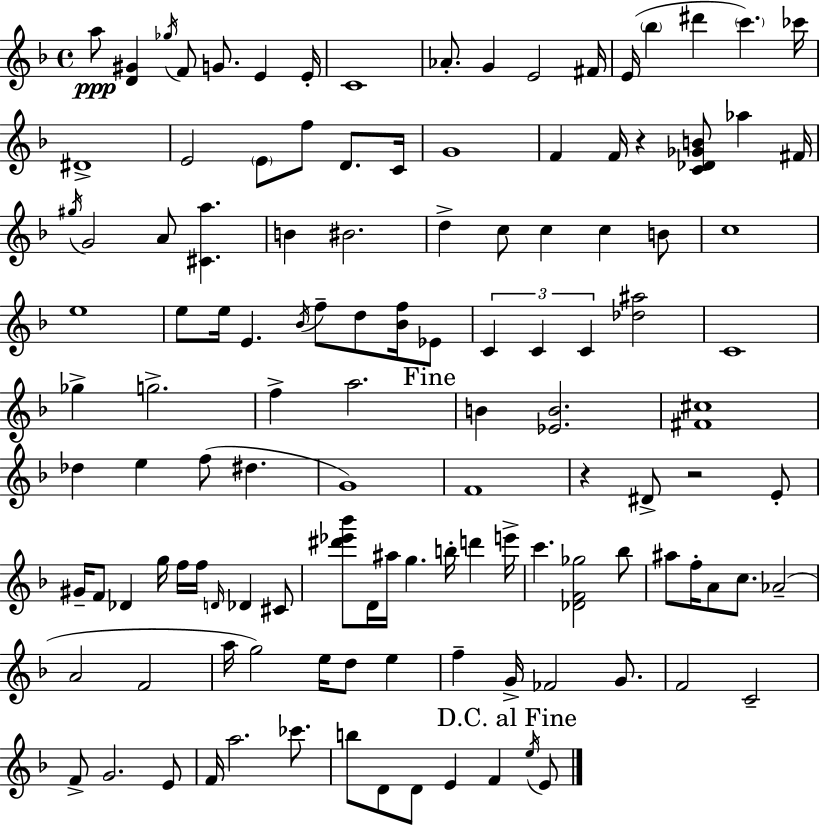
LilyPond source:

{
  \clef treble
  \time 4/4
  \defaultTimeSignature
  \key f \major
  a''8\ppp <d' gis'>4 \acciaccatura { ges''16 } f'8 g'8. e'4 e'16-. | c'1 | aes'8.-. g'4 e'2 fis'16 | e'16( \parenthesize bes''4 dis'''4 \parenthesize c'''4.) ces'''16 | \break dis'1-> | e'2 \parenthesize e'8 f''8 d'8. c'16 | g'1 | f'4 f'16 r4 <c' des' ges' b'>8 aes''4 fis'16 | \break \acciaccatura { gis''16 } g'2 a'8 <cis' a''>4. | b'4 bis'2. | d''4-> c''8 c''4 c''4 b'8 | c''1 | \break e''1 | e''8 e''16 e'4. \acciaccatura { bes'16 } f''8-- d''8 <bes' f''>16 ees'8 | \tuplet 3/2 { c'4 c'4 c'4 } <des'' ais''>2 | c'1 | \break ges''4-> g''2.-> | f''4-> a''2. | \once \override Score.RehearsalMark.break-visibility = #begin-of-line-invisible \once \override Score.RehearsalMark.self-alignment-X = #RIGHT \mark "Fine" b'4 <ees' b'>2. | <fis' cis''>1 | \break des''4 e''4 f''8( dis''4. | g'1) | f'1 | r4 dis'8-> r2 e'8-. | \break gis'16-- f'8 des'4 g''16 f''16 f''16 \grace { d'16 } des'4 cis'8 | <dis''' ees''' bes'''>8 d'16 ais''16 g''4. b''16-. d'''4 e'''16-> | c'''4. <des' f' ges''>2 bes''8 | ais''8 f''16-. a'8 c''8. aes'2--( | \break a'2 f'2 | a''16 g''2) e''16 d''8 e''4 | f''4-- g'16-> fes'2 g'8. | f'2 c'2-- | \break f'8-> g'2. e'8 | f'16 a''2. ces'''8. | b''8 d'8 d'8 e'4 f'4 \acciaccatura { e''16 } e'8 | \once \override Score.RehearsalMark.break-visibility = #begin-of-line-invisible \once \override Score.RehearsalMark.self-alignment-X = #RIGHT \mark "D.C. al Fine" \bar "|."
}